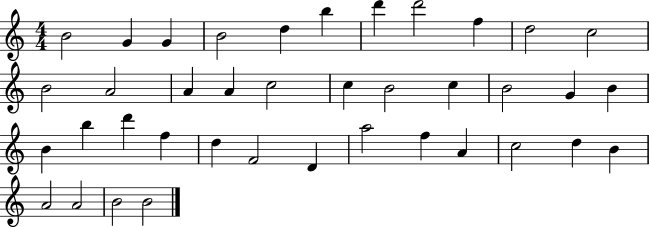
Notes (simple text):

B4/h G4/q G4/q B4/h D5/q B5/q D6/q D6/h F5/q D5/h C5/h B4/h A4/h A4/q A4/q C5/h C5/q B4/h C5/q B4/h G4/q B4/q B4/q B5/q D6/q F5/q D5/q F4/h D4/q A5/h F5/q A4/q C5/h D5/q B4/q A4/h A4/h B4/h B4/h